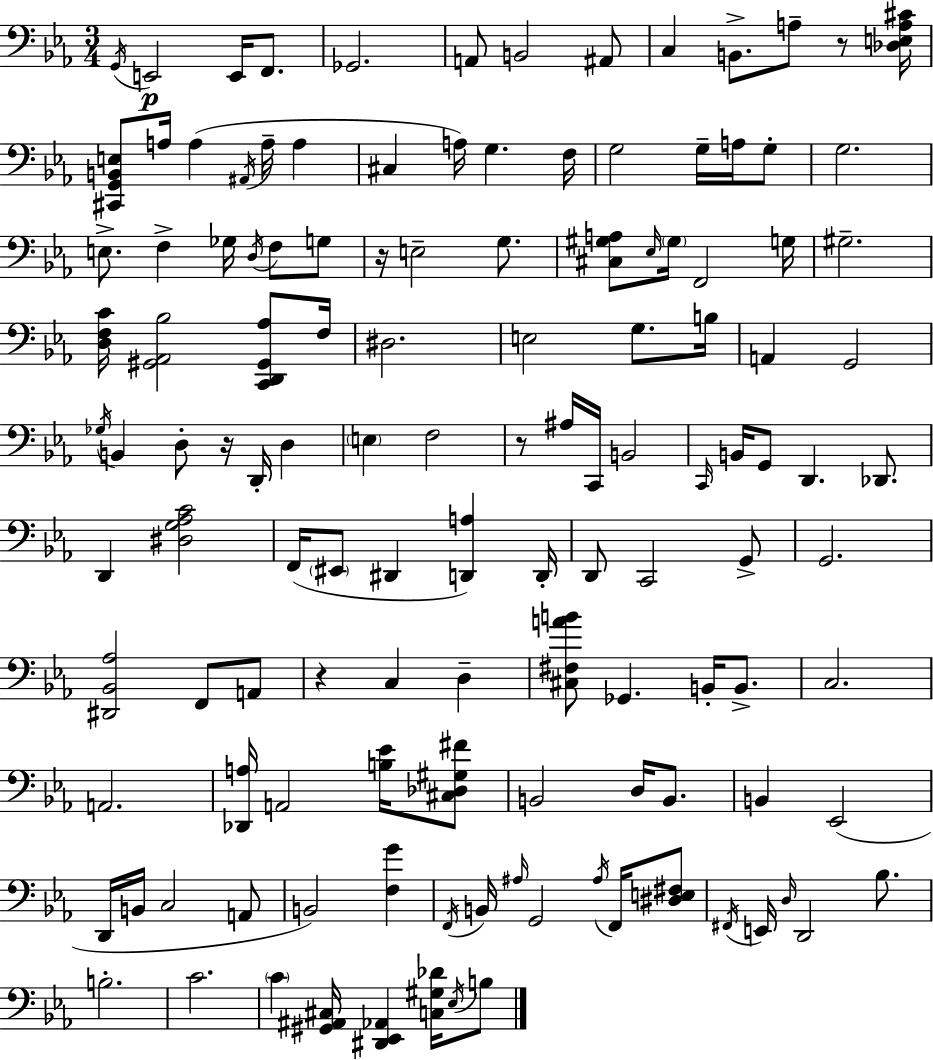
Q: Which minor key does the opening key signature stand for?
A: C minor